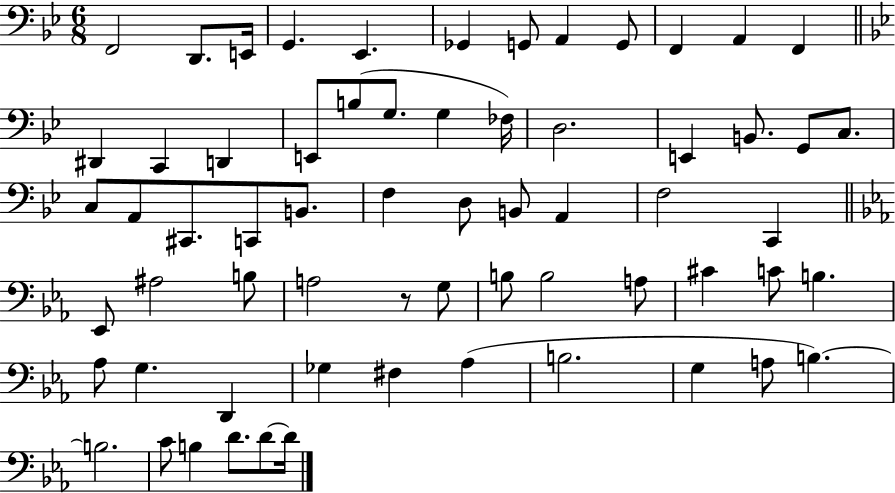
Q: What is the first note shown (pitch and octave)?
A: F2